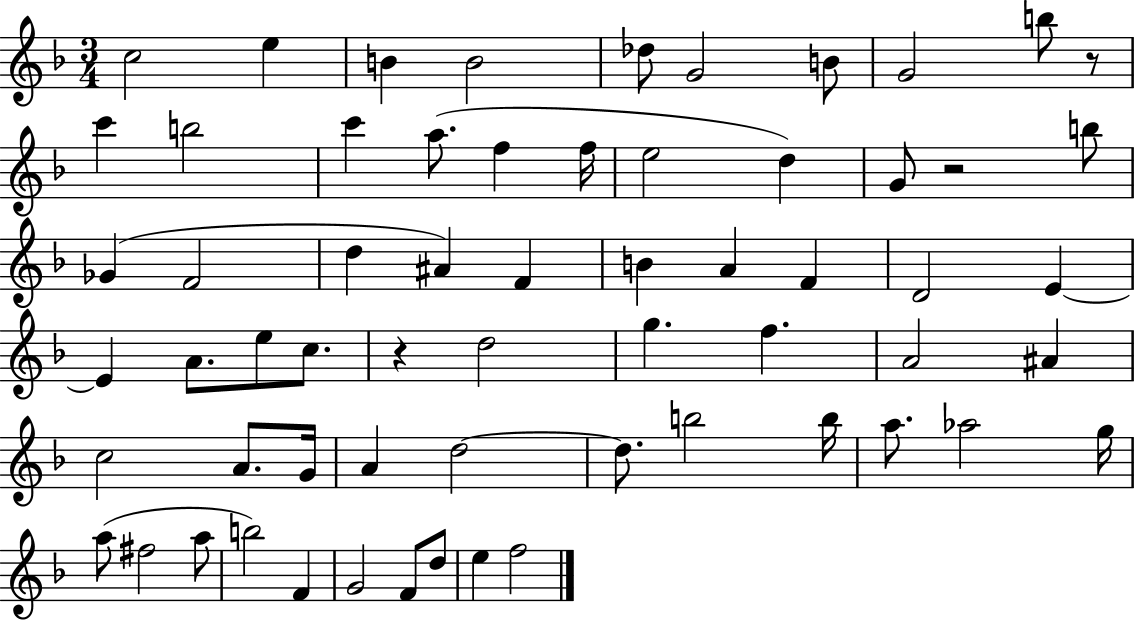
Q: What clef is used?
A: treble